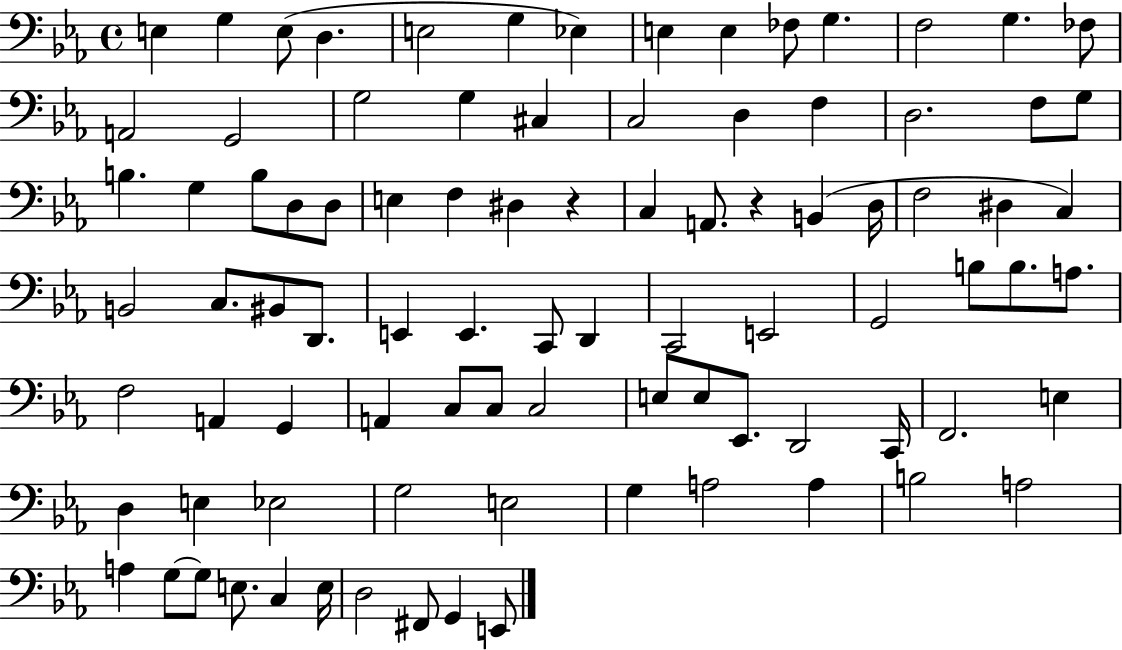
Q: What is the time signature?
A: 4/4